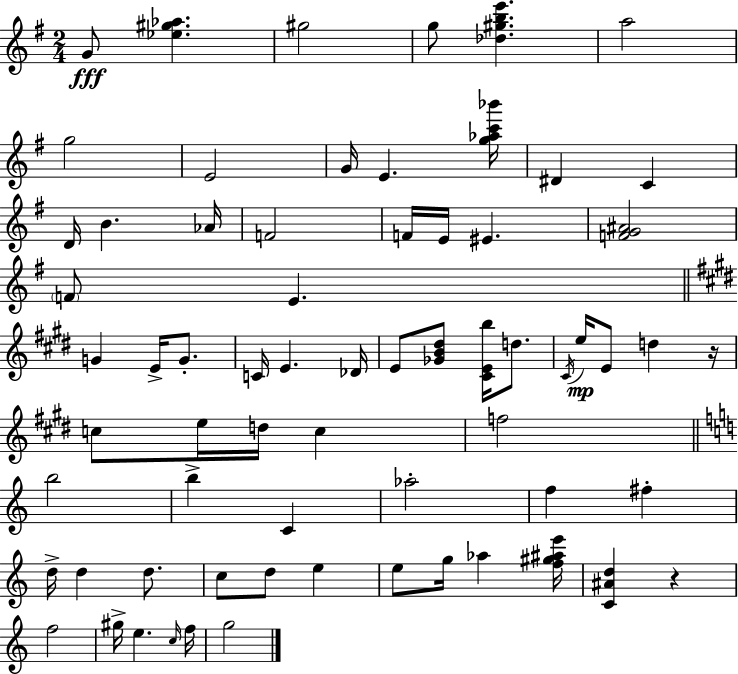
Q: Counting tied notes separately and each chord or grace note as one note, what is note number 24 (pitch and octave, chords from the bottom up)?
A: G4